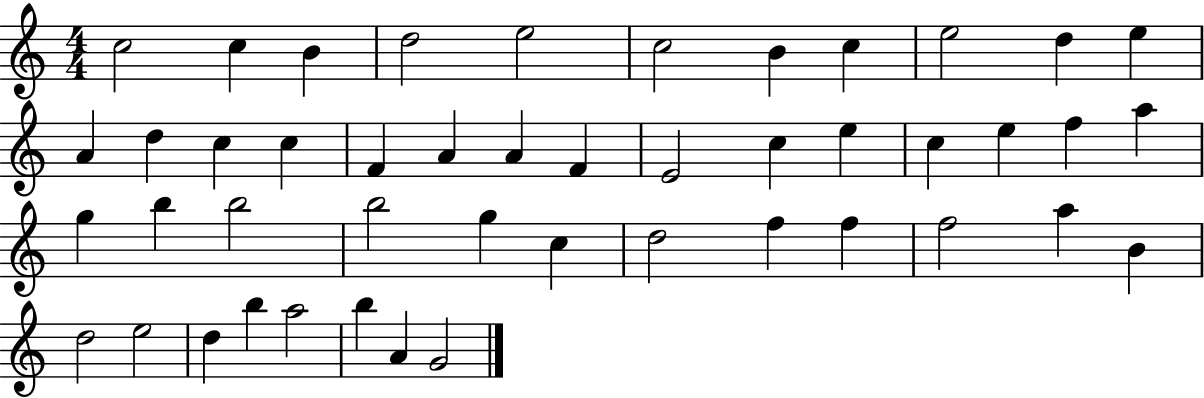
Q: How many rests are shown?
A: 0